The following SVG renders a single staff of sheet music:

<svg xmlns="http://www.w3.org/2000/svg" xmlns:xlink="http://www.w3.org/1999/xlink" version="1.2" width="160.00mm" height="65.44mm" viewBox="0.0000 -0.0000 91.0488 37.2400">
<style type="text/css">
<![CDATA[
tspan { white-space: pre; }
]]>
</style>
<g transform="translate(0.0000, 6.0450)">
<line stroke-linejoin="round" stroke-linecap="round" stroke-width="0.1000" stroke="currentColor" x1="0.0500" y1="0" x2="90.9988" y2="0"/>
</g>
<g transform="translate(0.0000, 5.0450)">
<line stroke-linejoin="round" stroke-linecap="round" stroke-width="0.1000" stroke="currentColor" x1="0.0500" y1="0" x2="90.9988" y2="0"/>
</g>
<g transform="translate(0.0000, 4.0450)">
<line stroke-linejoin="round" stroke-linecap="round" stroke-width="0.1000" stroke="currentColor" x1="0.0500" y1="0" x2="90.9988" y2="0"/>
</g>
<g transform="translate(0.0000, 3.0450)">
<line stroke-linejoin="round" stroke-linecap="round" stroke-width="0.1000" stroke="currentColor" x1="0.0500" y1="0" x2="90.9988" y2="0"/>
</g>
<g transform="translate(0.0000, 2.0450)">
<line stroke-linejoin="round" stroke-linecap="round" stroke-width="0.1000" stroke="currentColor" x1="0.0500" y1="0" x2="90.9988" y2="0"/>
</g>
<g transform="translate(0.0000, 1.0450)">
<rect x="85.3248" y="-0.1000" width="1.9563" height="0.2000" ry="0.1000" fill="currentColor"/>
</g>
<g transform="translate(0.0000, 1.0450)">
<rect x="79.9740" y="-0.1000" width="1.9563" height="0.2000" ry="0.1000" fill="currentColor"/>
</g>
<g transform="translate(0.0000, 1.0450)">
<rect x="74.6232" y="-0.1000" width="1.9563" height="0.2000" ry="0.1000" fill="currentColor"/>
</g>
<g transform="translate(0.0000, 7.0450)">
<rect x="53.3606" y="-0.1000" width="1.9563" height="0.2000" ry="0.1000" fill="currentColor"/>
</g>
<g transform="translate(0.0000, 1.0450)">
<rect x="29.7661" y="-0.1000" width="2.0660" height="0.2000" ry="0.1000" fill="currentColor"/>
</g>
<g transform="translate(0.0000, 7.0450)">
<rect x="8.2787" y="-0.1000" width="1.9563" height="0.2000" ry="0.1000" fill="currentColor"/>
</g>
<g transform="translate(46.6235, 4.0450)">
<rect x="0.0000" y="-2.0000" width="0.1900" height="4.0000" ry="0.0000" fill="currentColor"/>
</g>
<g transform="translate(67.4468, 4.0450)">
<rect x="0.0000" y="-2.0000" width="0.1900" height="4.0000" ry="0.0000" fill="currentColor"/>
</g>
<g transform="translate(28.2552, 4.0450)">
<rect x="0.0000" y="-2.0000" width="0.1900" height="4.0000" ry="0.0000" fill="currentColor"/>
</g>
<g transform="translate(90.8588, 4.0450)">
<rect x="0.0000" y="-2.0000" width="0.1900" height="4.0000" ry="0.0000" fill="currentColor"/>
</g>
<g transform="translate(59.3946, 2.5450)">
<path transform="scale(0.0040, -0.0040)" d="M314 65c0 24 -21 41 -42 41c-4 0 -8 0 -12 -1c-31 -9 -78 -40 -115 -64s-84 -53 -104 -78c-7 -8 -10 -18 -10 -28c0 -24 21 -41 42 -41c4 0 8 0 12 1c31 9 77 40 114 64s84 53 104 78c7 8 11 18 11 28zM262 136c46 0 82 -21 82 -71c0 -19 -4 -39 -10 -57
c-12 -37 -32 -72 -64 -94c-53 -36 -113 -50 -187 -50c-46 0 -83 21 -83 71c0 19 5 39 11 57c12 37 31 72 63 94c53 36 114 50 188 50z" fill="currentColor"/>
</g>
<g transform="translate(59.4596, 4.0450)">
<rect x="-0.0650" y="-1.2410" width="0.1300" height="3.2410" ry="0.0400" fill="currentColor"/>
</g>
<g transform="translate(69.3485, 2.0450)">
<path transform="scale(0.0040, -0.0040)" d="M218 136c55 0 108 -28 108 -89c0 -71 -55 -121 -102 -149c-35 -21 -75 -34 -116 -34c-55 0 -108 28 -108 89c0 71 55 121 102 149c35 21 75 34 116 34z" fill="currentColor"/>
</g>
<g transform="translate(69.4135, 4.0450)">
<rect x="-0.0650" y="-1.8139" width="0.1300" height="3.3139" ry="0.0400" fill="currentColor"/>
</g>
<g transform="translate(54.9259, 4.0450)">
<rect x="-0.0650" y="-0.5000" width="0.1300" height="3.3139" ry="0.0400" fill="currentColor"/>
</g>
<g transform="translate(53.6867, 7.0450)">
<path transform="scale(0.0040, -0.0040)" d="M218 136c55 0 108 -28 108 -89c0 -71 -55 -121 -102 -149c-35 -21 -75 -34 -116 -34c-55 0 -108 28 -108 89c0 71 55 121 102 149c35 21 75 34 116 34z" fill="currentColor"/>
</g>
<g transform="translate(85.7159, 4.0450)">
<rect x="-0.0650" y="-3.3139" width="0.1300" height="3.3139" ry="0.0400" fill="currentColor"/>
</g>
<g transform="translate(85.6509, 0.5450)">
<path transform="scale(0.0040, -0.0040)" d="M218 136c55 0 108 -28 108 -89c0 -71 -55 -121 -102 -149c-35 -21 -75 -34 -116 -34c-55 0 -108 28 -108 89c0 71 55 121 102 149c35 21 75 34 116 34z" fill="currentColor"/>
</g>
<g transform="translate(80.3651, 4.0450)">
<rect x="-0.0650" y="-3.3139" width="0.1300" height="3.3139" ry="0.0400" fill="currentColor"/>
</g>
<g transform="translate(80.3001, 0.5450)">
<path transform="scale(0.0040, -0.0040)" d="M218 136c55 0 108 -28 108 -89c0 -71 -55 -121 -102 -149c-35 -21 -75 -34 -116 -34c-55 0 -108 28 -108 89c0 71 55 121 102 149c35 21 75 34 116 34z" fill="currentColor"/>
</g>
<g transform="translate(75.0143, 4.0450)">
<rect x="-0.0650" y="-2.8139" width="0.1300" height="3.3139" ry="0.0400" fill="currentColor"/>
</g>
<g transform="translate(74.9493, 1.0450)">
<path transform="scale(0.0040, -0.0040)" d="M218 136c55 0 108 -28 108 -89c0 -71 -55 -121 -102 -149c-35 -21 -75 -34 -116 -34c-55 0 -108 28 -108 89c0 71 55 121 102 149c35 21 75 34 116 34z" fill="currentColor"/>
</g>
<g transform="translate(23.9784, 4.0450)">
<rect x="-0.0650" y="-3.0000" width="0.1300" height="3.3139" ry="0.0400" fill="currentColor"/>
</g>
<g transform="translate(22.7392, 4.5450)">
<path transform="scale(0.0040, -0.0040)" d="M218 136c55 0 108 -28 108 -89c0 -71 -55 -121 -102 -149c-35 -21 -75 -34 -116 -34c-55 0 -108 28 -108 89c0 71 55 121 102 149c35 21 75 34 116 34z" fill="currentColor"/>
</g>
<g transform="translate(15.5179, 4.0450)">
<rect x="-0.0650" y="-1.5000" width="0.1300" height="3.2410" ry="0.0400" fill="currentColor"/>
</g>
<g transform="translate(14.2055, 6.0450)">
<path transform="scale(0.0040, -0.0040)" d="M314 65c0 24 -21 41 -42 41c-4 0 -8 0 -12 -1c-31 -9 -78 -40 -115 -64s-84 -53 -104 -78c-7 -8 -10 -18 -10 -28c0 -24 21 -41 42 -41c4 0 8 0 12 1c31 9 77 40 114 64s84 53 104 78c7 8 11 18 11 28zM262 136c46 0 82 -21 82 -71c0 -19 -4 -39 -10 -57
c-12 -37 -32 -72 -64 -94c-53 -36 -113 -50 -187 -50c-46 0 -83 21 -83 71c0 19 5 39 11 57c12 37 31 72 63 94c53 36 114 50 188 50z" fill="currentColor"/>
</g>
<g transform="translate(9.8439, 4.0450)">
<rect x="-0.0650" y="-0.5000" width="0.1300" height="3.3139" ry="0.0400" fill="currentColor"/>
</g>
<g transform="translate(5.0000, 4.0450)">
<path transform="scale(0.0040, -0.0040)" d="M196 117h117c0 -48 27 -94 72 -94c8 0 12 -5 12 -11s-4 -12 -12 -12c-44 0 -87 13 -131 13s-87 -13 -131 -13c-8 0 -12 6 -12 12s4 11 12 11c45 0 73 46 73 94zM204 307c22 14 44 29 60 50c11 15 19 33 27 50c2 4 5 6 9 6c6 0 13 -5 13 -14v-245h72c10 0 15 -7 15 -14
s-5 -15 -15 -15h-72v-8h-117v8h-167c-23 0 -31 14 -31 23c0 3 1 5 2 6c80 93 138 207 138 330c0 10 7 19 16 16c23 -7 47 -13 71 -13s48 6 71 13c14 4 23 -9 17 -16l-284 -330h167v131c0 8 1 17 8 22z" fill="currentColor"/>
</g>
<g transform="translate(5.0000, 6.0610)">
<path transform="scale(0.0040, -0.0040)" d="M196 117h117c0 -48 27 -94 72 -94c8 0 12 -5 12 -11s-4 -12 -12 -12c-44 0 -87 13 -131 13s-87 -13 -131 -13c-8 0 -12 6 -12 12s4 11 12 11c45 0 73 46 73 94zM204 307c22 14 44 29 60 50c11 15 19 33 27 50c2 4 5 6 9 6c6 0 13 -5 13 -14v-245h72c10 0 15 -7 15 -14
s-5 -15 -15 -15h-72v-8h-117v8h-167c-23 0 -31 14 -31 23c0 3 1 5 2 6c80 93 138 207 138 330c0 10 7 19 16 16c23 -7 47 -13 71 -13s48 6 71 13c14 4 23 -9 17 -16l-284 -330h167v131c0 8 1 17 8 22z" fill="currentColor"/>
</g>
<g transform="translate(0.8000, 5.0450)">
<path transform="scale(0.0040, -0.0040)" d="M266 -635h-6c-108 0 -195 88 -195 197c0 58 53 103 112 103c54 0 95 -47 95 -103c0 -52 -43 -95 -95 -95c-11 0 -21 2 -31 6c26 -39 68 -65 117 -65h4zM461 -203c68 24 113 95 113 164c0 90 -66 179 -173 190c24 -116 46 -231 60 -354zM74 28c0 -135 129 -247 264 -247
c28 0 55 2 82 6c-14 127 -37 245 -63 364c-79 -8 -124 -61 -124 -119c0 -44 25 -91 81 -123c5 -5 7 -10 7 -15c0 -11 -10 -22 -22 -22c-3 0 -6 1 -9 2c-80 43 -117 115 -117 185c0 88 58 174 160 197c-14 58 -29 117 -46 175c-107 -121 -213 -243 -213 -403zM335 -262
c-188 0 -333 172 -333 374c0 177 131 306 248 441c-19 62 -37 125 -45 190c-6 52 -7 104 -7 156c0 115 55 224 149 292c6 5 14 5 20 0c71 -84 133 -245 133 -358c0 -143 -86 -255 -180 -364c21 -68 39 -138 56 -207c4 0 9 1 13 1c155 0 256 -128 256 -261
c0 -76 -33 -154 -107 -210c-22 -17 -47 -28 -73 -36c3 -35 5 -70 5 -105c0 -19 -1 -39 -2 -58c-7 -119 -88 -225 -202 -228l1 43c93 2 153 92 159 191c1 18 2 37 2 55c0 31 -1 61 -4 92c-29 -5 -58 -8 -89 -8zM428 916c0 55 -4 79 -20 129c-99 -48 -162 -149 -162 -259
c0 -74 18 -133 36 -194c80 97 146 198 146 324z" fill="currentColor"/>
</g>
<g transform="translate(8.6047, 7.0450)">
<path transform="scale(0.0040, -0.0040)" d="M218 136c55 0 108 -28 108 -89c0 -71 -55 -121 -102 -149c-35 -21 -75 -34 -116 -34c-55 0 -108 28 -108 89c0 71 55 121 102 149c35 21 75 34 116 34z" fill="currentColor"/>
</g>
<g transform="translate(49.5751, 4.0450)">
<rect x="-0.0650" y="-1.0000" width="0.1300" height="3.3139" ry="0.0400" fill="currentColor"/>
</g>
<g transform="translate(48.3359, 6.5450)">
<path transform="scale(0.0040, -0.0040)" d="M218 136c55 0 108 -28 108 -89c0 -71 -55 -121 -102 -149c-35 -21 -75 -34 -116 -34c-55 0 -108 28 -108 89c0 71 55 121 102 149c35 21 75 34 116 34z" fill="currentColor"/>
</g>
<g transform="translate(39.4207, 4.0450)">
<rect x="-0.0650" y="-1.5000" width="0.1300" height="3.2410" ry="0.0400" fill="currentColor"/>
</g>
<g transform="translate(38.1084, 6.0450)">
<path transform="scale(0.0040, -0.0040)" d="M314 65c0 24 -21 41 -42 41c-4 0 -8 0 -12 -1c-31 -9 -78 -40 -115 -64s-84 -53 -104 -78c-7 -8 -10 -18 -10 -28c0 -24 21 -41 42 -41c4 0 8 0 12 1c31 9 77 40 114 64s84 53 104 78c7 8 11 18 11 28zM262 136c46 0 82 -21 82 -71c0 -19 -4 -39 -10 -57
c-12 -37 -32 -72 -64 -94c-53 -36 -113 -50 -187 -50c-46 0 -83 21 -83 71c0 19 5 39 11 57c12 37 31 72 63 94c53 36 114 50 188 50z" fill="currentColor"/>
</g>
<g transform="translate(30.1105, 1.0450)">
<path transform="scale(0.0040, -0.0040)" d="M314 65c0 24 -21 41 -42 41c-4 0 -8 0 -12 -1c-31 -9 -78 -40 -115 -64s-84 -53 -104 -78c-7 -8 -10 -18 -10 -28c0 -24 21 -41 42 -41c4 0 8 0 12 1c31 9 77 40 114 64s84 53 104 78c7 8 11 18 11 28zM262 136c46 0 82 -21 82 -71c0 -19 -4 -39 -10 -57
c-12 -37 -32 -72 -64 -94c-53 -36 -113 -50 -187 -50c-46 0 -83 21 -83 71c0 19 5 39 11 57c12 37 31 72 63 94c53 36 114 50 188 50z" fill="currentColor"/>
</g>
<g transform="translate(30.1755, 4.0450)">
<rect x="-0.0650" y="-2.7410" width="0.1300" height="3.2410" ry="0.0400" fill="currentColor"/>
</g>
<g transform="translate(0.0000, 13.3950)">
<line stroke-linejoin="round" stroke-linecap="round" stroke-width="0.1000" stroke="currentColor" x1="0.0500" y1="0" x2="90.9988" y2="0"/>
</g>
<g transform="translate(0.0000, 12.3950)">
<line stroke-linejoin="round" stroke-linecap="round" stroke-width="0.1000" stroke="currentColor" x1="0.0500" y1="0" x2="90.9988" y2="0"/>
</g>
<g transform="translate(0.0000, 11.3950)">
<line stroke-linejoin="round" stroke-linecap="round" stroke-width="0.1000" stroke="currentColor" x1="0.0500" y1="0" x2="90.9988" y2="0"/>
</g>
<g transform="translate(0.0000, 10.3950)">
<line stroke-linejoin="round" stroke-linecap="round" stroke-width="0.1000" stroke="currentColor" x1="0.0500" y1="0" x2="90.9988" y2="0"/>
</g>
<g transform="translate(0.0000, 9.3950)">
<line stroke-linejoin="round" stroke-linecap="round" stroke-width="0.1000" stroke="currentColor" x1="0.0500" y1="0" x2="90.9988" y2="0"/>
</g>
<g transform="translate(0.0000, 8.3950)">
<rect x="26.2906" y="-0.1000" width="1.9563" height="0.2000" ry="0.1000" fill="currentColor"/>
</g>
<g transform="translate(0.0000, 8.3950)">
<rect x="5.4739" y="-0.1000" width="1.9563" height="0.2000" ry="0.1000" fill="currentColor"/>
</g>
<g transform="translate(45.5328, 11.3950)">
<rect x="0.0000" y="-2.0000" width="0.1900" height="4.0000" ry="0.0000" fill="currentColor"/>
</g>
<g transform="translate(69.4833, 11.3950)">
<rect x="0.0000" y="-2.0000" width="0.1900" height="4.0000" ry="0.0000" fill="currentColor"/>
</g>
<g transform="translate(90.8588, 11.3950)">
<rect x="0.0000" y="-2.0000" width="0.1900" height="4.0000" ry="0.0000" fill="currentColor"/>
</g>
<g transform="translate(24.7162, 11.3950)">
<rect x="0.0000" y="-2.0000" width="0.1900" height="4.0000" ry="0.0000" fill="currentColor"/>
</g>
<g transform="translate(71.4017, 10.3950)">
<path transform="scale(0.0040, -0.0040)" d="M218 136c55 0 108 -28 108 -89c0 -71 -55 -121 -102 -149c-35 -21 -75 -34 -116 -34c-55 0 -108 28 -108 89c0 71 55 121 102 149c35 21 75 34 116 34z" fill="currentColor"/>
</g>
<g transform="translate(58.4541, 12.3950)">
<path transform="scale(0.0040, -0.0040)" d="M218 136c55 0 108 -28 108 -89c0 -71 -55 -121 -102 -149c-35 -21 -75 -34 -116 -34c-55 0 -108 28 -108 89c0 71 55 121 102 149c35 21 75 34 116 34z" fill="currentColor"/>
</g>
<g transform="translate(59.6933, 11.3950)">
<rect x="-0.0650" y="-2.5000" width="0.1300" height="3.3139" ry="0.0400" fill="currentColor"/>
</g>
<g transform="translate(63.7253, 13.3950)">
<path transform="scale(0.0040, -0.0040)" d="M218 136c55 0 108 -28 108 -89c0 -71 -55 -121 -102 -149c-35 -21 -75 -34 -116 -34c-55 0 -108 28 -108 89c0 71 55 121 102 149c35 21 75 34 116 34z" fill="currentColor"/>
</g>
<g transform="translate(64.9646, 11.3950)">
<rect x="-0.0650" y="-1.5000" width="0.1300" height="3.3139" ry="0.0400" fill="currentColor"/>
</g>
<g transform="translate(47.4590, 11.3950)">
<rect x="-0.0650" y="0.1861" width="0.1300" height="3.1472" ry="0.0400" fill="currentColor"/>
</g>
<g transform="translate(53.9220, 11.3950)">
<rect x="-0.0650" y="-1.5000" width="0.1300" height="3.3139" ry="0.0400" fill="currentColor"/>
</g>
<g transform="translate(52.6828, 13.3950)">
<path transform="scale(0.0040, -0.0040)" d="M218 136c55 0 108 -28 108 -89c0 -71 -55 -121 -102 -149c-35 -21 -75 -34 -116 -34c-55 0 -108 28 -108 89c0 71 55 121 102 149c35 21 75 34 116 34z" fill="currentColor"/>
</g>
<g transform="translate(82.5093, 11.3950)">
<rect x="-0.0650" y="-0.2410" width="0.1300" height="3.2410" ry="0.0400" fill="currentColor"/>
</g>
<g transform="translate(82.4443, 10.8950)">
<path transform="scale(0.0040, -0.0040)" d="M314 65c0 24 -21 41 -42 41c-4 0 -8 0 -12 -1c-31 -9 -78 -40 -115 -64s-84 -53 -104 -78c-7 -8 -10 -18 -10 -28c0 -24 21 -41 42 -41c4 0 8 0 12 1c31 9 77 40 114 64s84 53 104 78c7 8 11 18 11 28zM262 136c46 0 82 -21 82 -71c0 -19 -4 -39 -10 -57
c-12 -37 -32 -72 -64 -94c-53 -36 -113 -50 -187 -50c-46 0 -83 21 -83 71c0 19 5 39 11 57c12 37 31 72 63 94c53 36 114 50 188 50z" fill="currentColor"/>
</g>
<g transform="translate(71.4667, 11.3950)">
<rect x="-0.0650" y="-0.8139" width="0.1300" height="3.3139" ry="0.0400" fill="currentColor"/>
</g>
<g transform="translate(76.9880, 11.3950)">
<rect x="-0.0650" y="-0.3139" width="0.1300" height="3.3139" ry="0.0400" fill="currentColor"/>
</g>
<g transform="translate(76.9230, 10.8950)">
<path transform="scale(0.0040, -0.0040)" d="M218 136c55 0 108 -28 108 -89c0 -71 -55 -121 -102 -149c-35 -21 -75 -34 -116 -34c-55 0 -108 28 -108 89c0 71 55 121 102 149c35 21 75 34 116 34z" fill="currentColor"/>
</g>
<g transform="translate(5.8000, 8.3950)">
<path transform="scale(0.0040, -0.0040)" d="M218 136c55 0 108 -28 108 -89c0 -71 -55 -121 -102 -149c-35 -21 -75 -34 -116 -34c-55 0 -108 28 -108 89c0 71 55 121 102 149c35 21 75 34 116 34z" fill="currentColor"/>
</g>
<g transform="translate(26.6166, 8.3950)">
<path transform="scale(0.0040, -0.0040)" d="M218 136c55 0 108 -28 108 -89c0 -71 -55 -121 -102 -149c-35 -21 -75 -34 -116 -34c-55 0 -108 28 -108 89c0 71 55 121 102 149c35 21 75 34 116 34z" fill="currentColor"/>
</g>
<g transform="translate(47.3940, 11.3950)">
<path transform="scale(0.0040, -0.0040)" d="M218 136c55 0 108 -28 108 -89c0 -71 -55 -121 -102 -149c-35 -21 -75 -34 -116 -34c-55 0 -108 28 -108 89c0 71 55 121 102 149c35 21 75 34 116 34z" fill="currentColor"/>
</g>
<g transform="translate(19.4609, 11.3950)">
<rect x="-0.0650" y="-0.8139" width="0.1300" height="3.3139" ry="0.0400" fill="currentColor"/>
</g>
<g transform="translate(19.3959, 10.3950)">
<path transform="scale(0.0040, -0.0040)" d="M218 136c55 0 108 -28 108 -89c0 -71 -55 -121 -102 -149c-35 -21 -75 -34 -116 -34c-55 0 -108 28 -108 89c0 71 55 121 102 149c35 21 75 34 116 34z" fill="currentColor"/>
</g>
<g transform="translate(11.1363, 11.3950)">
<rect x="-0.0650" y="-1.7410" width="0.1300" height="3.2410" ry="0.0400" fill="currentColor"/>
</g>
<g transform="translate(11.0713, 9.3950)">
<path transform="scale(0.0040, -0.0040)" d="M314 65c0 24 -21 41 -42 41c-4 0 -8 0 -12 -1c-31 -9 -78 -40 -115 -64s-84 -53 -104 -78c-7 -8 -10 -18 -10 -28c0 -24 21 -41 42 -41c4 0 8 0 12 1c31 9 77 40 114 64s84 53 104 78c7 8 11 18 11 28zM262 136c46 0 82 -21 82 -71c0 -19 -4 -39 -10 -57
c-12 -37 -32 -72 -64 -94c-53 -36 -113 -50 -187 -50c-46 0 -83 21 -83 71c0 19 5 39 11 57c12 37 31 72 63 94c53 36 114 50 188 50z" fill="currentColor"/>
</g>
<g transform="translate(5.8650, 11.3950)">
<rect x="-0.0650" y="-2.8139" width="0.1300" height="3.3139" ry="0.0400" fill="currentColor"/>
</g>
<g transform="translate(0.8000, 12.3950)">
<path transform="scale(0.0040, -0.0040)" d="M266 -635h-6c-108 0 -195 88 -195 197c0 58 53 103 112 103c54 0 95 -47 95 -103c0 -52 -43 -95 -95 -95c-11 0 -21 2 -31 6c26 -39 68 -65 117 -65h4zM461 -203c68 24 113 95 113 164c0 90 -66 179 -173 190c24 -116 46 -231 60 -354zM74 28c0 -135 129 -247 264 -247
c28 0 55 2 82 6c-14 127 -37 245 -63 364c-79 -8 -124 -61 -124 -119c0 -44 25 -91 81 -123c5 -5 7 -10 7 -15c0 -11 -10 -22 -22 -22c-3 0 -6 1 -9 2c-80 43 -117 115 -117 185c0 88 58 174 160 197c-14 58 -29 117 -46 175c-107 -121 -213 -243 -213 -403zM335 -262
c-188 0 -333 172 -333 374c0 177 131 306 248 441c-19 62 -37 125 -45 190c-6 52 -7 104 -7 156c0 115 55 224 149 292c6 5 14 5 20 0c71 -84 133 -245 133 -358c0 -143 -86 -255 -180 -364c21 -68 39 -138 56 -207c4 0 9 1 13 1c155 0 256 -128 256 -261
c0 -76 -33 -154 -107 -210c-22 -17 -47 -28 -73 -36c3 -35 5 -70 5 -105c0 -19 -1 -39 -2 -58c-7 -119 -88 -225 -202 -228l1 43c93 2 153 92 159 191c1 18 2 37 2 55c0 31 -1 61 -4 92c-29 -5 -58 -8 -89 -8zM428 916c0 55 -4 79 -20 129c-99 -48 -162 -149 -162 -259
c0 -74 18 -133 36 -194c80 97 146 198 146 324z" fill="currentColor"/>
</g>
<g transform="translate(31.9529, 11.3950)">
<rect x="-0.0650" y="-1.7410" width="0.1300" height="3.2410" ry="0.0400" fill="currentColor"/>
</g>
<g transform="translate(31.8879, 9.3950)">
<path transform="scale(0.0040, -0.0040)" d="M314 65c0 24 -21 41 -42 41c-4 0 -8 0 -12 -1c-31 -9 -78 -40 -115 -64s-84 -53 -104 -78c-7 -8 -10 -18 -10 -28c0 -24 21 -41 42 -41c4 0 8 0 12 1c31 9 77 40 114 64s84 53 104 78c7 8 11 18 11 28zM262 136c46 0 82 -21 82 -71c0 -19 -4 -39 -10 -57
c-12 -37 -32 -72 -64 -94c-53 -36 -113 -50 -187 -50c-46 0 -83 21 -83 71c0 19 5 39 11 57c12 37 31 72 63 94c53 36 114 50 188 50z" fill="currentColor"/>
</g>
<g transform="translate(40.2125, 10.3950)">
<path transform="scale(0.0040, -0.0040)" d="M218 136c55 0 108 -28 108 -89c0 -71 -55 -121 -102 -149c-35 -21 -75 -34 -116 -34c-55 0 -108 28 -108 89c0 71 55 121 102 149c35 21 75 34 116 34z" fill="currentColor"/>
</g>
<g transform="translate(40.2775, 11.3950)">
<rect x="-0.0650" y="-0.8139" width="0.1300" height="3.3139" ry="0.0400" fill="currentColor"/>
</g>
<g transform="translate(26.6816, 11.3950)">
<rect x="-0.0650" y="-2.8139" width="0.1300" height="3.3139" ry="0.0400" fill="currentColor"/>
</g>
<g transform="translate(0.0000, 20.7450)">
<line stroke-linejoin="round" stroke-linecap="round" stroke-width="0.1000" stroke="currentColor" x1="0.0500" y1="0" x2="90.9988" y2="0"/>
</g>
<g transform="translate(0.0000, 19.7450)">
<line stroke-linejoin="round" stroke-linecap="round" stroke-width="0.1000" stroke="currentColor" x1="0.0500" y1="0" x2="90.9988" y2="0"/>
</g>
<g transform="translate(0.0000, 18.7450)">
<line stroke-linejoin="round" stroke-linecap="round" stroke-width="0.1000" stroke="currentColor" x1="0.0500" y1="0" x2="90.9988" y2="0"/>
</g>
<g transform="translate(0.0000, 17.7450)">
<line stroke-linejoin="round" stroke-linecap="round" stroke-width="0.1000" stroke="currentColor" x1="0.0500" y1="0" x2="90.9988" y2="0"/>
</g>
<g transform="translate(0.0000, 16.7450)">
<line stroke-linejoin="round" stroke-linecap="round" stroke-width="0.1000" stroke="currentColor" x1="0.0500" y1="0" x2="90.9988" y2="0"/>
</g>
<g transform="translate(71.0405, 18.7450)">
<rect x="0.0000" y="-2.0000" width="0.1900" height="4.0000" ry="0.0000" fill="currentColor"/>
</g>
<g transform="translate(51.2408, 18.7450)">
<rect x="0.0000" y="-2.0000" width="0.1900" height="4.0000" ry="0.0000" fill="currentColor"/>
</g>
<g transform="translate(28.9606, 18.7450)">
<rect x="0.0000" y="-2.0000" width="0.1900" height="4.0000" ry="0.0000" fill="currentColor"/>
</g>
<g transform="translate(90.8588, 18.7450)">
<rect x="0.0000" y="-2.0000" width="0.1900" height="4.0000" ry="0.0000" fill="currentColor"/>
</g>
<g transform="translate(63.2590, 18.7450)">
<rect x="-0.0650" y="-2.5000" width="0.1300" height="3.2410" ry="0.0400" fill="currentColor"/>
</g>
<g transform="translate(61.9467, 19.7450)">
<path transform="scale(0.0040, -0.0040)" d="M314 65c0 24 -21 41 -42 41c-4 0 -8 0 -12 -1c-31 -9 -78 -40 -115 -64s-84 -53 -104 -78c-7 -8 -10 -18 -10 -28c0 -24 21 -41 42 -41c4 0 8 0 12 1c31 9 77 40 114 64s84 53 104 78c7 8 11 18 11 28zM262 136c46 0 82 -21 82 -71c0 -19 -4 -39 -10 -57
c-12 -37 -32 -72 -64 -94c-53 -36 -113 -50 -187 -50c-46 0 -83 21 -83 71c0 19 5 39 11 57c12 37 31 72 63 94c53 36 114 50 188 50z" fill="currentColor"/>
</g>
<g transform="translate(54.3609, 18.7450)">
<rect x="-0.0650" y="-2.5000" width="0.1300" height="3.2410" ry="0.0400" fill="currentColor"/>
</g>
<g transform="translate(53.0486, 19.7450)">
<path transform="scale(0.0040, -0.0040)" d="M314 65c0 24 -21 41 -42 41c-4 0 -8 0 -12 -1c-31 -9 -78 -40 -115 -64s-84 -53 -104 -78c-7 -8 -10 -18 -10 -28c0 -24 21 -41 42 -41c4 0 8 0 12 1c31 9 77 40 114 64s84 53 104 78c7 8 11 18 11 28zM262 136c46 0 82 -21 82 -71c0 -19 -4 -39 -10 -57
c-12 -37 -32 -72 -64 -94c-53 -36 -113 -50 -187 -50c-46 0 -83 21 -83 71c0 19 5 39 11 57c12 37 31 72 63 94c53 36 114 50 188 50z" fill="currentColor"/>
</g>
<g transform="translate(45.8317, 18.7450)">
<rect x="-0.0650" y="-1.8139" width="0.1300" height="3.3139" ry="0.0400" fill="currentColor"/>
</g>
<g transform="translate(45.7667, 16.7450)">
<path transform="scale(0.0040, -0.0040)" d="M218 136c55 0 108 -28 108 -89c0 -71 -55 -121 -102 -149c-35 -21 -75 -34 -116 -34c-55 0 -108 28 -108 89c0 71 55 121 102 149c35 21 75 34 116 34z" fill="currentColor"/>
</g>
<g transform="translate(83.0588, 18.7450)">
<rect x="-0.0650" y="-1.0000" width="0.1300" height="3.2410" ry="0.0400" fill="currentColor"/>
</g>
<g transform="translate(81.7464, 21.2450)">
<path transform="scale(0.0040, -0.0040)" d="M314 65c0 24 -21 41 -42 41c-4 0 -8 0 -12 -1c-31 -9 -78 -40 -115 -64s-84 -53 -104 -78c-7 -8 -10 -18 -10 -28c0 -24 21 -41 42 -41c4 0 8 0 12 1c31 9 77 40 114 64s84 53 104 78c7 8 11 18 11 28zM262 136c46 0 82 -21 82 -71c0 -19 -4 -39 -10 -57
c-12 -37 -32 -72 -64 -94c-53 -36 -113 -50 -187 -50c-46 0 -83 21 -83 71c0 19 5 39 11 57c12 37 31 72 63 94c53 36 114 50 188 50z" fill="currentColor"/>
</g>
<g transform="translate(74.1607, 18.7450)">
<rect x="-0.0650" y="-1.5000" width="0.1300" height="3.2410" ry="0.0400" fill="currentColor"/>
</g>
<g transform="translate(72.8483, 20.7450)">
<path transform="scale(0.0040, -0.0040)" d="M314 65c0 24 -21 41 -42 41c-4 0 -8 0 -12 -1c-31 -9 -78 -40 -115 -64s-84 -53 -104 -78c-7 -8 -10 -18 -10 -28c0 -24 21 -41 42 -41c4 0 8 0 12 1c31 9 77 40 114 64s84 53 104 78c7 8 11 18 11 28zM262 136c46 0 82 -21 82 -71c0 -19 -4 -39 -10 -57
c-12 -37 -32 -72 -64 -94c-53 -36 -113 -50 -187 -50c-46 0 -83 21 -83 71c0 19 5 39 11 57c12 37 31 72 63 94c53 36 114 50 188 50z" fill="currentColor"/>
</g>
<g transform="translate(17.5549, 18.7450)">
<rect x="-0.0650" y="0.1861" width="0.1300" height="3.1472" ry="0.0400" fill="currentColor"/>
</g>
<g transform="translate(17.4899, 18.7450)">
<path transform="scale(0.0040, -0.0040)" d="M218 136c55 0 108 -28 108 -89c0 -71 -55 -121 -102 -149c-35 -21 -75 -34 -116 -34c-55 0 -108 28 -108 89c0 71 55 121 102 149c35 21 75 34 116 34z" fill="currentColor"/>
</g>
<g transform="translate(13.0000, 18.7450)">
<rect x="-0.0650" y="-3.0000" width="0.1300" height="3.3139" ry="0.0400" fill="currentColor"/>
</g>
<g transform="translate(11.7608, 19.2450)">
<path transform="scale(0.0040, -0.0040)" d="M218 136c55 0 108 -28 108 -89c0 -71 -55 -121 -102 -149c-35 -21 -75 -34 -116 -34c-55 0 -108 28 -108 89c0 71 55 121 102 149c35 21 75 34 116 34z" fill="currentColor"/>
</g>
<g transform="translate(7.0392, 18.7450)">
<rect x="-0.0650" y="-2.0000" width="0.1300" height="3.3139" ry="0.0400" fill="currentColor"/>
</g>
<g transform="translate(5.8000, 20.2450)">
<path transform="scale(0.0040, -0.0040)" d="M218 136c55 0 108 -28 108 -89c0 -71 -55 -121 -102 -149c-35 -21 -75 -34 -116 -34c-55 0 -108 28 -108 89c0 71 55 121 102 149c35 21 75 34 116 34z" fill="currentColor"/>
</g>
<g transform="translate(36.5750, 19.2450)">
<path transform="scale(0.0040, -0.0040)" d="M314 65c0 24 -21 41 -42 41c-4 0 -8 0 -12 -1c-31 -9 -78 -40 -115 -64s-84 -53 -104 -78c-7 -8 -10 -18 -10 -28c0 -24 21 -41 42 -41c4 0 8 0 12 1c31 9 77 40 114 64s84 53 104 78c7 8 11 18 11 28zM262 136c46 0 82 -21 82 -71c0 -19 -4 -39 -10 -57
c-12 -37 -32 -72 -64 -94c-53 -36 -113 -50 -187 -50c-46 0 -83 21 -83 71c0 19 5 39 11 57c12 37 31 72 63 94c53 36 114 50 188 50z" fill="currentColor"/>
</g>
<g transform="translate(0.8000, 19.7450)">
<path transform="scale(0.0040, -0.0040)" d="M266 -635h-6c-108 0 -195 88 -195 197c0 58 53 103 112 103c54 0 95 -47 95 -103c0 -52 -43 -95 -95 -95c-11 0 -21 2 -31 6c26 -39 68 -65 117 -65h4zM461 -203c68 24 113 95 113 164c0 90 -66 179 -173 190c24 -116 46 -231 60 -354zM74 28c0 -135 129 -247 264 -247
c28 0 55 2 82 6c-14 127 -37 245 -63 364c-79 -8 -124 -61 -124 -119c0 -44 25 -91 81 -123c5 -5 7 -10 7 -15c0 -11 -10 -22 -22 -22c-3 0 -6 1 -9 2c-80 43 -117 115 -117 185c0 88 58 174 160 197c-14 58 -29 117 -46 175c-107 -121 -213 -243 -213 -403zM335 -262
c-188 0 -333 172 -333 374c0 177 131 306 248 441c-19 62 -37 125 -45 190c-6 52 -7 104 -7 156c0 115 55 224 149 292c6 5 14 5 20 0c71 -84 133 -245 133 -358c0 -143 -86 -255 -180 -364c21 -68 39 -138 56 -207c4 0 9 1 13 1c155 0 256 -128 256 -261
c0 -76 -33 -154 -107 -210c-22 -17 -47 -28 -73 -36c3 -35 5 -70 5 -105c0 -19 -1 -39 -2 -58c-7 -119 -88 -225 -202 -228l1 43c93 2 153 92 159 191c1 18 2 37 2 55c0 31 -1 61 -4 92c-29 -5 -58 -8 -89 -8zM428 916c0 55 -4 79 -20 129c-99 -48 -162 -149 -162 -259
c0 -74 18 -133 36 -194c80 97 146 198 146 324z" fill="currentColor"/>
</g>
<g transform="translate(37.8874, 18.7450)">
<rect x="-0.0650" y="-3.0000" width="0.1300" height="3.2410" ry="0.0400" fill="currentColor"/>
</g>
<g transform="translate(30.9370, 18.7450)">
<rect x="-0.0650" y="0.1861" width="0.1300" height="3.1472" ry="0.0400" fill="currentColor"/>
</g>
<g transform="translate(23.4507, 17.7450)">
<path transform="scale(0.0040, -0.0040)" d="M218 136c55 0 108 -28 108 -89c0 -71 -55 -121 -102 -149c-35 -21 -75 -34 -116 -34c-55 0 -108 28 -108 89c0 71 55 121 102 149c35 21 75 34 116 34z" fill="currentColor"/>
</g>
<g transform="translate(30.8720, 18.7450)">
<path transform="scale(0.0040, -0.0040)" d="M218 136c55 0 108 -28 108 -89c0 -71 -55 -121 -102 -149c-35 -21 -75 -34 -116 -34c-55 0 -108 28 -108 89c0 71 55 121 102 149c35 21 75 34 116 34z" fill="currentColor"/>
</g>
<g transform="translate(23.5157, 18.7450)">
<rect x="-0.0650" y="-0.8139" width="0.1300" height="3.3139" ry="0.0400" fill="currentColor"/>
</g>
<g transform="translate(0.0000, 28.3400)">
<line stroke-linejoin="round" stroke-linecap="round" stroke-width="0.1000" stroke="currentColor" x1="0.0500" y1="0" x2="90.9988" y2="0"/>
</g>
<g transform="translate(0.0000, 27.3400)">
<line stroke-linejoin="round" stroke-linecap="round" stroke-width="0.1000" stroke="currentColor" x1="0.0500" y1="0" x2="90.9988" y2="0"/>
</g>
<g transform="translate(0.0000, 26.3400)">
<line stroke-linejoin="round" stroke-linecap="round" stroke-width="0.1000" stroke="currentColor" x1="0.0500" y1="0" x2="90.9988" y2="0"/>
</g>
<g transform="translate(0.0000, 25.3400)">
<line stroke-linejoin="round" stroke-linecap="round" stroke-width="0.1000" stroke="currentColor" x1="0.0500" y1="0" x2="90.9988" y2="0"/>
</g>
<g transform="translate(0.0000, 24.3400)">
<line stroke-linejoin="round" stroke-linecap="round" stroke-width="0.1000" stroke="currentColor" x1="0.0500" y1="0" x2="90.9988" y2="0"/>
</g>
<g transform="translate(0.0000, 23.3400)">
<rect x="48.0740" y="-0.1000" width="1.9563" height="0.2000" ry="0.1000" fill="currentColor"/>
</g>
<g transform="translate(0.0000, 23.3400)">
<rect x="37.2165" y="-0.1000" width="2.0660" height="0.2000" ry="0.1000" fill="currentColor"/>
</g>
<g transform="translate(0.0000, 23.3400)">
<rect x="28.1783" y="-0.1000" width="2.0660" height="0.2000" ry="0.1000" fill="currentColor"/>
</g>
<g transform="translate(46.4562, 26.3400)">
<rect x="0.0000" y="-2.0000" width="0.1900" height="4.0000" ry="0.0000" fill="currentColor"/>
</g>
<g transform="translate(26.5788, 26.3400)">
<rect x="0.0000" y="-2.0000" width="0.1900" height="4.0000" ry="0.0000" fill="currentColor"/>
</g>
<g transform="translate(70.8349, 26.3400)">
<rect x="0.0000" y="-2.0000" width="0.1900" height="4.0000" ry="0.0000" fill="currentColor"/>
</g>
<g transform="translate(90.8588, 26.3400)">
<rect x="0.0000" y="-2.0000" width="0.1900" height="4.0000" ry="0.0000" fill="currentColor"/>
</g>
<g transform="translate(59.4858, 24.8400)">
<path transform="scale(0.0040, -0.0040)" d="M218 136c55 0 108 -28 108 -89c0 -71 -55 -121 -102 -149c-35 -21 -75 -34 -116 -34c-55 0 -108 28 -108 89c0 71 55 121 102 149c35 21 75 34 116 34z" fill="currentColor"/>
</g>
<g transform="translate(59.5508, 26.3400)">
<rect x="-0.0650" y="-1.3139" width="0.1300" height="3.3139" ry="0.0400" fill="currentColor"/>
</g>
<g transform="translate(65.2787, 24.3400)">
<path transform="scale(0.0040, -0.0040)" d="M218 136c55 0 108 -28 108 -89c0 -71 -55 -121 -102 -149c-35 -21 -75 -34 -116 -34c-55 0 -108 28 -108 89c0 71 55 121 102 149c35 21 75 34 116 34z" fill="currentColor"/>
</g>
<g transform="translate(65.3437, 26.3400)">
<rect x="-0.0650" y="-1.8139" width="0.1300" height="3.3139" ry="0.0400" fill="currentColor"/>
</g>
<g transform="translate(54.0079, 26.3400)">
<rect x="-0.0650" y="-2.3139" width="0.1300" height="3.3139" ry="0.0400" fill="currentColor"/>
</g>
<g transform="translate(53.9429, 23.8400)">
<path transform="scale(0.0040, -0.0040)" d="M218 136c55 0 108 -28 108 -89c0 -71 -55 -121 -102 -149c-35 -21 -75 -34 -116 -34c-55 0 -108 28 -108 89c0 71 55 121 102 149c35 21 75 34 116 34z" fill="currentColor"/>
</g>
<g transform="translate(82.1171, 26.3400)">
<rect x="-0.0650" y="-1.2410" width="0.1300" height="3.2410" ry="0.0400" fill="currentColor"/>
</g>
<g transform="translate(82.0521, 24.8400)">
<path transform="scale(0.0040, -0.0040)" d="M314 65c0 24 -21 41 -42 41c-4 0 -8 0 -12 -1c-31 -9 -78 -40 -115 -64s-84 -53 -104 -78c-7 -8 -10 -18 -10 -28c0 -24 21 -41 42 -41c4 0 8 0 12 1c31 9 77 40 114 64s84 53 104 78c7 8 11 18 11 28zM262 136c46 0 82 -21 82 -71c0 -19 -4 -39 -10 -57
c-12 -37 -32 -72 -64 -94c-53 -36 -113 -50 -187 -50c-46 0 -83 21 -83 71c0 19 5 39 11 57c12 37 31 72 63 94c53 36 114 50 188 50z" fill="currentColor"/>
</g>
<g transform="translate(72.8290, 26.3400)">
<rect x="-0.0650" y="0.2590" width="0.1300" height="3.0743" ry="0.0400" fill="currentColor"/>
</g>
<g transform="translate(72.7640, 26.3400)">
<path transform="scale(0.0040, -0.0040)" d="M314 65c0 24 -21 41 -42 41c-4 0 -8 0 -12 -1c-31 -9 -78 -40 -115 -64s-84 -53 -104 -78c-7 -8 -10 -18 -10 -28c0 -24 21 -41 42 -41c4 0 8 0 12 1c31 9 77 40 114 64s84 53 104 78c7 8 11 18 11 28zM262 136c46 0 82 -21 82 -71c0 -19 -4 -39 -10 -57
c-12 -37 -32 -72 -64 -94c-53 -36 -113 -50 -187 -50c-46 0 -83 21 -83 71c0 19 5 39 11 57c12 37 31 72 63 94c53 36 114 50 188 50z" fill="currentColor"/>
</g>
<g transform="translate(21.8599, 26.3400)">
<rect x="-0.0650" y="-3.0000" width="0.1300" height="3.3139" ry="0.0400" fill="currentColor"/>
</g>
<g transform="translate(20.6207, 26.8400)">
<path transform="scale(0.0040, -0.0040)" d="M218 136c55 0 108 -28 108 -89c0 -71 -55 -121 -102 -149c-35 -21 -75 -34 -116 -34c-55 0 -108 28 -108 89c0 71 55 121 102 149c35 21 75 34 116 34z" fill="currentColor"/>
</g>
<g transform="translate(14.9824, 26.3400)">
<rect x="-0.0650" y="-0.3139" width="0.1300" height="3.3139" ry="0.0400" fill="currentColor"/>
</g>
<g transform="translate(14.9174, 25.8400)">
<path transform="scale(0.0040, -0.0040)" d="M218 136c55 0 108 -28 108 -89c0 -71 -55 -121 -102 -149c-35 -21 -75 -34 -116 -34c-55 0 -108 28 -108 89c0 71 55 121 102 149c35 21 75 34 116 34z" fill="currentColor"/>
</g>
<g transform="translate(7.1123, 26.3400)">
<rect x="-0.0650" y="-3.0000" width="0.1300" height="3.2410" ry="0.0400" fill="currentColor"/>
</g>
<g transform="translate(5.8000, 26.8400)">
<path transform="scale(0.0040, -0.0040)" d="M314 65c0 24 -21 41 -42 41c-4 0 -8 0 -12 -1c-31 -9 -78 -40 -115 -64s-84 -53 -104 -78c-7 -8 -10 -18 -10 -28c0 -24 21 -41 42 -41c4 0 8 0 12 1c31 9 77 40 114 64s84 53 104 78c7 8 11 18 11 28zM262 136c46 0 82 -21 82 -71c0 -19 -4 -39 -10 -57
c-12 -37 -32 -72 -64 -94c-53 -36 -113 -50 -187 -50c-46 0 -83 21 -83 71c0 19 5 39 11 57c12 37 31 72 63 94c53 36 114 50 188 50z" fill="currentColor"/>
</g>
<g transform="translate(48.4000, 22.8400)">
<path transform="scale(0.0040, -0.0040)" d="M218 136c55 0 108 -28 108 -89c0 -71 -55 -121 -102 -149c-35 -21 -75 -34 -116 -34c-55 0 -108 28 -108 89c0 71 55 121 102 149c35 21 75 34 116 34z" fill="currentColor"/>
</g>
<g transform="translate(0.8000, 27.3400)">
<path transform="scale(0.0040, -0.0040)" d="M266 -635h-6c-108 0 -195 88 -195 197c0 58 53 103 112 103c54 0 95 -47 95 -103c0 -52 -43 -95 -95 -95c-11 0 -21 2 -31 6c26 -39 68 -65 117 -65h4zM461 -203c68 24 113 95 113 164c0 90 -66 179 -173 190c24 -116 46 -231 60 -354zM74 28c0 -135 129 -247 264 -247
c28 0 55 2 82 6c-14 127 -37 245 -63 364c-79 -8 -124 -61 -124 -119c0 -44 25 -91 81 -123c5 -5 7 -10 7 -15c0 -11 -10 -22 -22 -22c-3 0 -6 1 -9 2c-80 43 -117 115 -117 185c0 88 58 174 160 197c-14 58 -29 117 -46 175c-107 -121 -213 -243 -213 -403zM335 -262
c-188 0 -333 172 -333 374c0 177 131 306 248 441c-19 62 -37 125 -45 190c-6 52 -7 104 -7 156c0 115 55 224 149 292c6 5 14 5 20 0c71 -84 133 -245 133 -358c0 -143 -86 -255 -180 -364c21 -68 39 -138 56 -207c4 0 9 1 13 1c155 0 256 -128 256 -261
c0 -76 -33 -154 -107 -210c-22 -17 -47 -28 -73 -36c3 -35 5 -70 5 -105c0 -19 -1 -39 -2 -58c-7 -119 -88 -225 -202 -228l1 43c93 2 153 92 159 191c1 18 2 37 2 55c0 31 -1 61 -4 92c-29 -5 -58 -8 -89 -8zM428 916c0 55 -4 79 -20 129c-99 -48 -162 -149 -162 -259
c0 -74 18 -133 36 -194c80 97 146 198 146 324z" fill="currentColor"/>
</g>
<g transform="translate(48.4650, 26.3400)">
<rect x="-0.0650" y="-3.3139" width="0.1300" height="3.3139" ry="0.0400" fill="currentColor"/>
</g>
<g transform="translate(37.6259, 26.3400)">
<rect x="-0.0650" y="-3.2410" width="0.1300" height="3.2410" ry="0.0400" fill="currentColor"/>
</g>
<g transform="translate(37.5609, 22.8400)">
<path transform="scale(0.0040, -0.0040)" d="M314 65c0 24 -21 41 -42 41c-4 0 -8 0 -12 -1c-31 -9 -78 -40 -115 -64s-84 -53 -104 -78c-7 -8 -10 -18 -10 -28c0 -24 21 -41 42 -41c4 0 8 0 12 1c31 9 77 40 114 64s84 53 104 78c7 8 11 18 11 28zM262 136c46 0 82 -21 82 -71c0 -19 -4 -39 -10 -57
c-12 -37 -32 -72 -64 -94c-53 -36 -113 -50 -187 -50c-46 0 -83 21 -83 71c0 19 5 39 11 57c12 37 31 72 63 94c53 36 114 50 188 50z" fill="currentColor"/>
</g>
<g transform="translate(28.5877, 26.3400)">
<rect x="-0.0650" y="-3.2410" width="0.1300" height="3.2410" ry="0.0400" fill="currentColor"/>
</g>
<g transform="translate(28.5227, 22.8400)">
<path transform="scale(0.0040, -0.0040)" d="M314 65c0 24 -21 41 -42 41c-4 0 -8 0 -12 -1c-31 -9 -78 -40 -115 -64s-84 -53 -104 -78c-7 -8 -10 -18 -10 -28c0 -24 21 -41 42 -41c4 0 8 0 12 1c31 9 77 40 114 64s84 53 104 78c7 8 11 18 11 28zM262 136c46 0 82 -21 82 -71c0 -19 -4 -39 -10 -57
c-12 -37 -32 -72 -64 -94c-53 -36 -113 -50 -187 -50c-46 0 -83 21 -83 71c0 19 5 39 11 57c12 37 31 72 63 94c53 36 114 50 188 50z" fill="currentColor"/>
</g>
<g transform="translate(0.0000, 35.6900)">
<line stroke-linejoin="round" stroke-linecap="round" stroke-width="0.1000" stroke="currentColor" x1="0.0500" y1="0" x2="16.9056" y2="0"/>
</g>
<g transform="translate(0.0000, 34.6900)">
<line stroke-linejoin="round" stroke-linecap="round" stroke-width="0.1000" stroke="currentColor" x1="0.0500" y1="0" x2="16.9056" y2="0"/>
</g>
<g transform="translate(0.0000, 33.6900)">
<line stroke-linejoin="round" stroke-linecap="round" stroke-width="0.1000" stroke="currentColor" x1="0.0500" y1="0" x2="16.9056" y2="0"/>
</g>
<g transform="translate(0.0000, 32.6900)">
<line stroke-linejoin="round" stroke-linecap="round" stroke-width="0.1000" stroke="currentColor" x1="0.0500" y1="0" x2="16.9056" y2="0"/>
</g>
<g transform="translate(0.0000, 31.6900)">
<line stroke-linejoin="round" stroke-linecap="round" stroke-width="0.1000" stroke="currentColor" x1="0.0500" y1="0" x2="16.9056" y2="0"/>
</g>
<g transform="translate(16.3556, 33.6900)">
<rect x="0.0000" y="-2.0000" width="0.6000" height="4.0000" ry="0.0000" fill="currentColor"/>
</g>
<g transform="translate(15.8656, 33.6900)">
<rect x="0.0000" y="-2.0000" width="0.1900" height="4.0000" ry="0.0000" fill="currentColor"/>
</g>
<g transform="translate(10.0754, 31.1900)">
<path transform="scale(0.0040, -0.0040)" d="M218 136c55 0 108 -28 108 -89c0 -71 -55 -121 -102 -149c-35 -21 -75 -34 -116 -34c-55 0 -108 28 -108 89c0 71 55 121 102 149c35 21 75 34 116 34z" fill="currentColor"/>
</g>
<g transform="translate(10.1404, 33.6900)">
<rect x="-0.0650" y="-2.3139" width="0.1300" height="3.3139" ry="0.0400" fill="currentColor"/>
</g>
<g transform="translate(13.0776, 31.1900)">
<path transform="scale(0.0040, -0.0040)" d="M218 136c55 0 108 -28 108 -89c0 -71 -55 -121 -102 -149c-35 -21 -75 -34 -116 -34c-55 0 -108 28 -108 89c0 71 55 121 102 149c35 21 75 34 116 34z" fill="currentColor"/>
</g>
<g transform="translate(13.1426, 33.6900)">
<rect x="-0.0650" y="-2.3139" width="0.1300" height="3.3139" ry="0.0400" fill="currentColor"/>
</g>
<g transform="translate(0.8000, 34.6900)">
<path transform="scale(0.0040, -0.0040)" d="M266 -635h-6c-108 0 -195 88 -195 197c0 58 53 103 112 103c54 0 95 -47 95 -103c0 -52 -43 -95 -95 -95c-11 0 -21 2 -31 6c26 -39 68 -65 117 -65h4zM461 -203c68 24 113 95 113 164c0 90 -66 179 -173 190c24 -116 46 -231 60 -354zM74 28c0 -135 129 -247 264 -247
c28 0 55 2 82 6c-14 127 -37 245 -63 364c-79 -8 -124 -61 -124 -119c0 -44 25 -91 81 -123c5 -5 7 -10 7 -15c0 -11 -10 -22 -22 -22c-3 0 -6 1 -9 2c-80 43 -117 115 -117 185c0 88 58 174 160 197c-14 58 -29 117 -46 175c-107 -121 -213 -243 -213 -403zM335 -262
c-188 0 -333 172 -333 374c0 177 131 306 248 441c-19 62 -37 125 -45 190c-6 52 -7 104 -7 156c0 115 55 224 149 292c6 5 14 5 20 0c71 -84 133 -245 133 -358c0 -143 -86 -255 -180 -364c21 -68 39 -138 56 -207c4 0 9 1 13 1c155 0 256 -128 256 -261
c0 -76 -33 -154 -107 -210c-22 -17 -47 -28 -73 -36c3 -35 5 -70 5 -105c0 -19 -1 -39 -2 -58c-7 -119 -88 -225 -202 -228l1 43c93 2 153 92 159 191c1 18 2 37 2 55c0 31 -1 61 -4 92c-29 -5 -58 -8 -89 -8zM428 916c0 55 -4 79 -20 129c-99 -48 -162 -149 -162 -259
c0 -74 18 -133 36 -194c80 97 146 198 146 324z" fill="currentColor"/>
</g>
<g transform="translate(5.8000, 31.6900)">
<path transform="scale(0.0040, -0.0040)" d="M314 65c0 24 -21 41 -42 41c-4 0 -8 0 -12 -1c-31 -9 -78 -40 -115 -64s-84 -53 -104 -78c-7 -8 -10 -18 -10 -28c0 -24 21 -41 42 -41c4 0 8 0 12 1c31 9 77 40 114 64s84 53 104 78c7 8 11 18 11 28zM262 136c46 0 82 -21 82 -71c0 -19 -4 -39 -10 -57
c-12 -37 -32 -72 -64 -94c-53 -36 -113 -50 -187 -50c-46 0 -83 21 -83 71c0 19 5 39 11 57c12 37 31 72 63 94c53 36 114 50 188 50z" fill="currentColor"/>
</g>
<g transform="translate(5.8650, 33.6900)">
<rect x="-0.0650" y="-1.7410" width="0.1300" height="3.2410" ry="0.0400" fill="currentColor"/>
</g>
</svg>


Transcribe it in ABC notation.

X:1
T:
M:4/4
L:1/8
K:C
C2 E4 A2 | a4 E4 | D2 C2 e4 | f2 a2 b2 b2 |
a2 f4 d2 | a2 f4 d2 | B2 E2 G2 E2 | d2 c2 c4 |
F2 A2 B2 d2 | B2 A4 f2 | G4 G4 | E4 D4 |
A4 c2 A2 | b4 b4 | b2 g2 e2 f2 | B4 e4 |
f4 g2 g2 |]